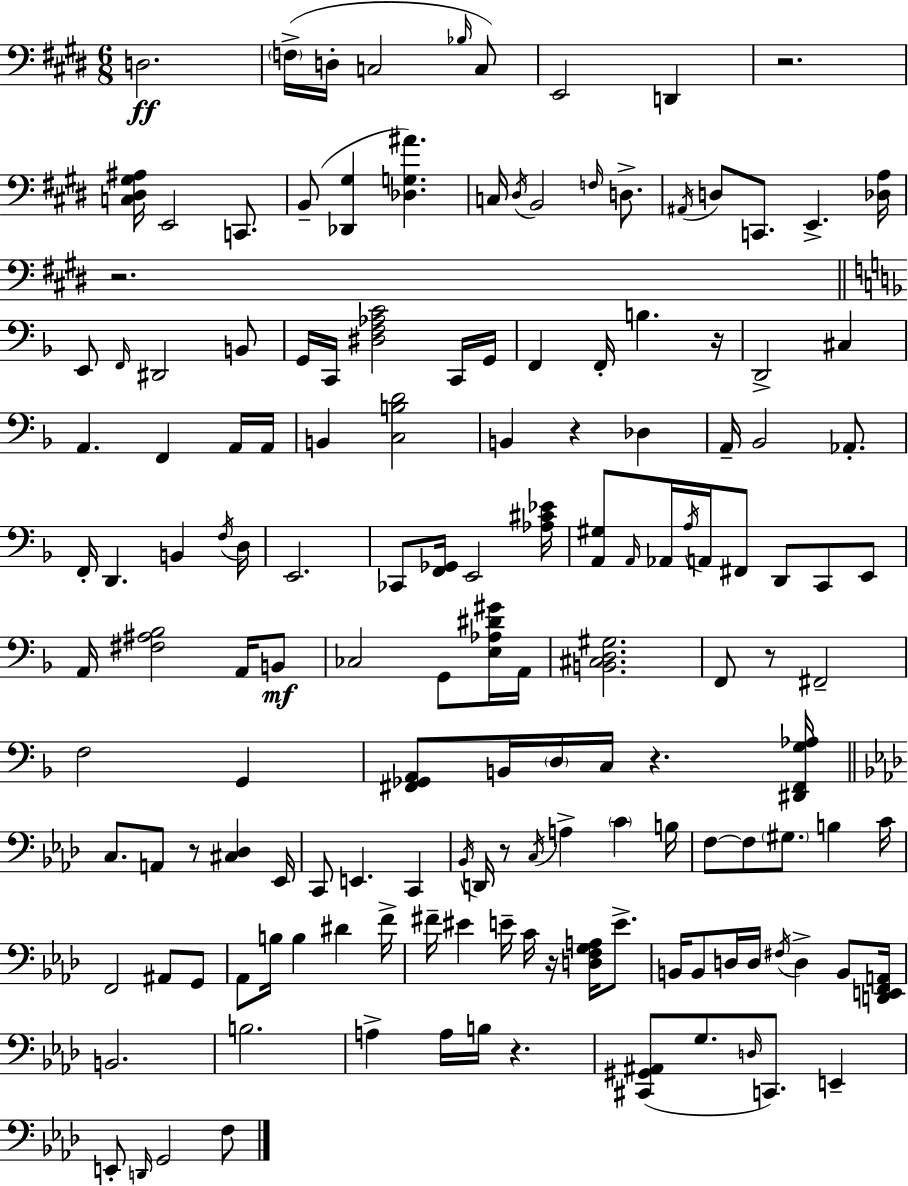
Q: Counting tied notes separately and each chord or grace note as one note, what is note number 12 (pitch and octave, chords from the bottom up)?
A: B2